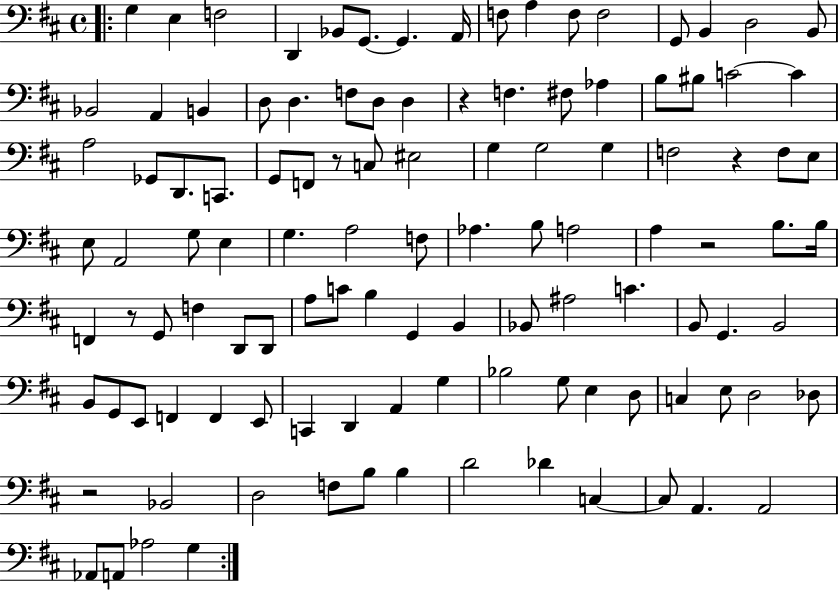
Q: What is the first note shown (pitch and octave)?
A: G3